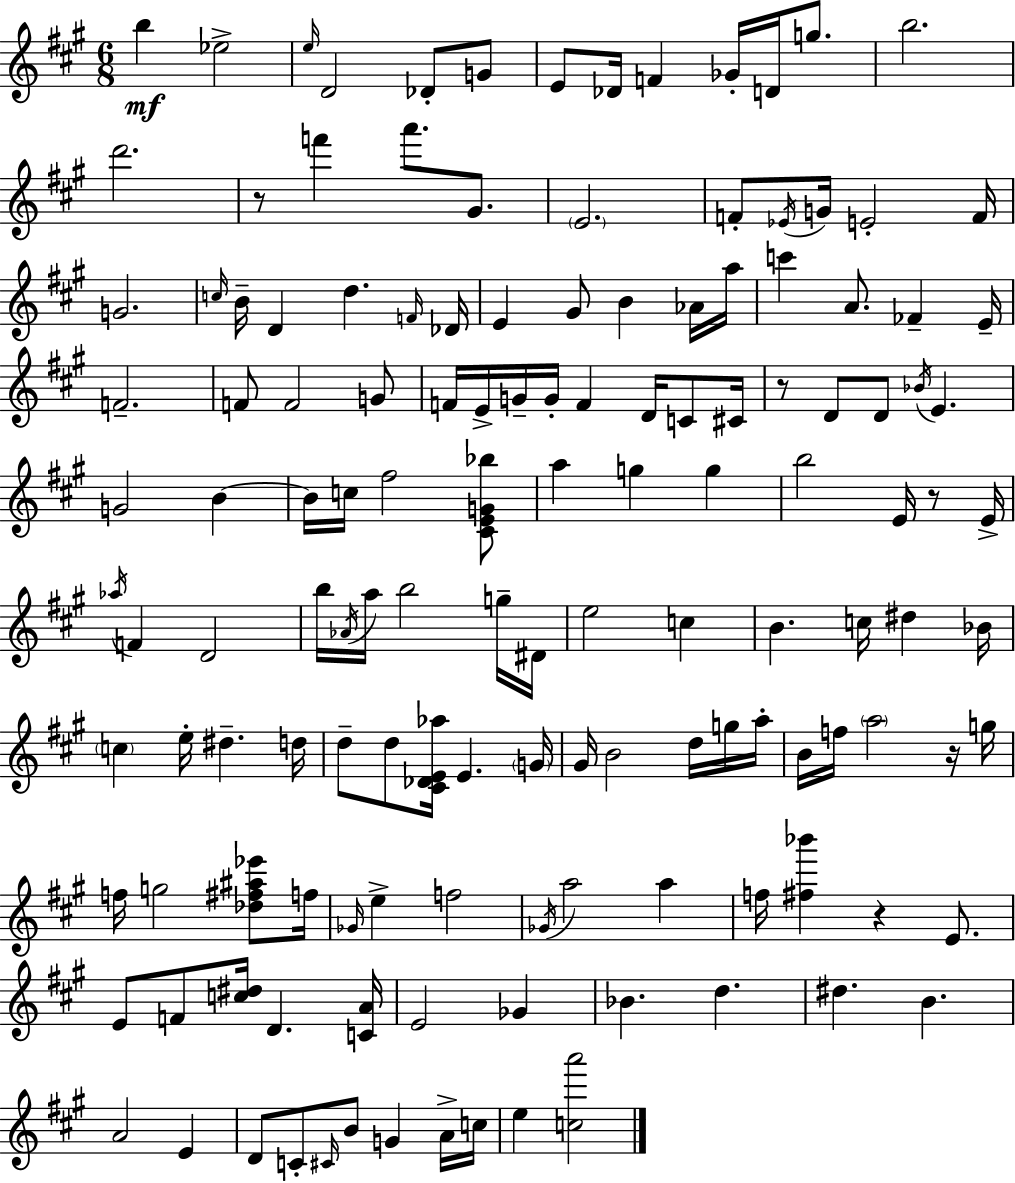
X:1
T:
M:6/8
L:1/8
K:A
!mf!b2 !accent!_e4 | {e/2} D4 ._D =G | E _D/2 =F2 ._G/2 =D/2 =g3/2 | b6 |
d'6 | z =f'2 a'3/2 G3/2 | E6 | .=F {/_E/2} =G/2 .=E4 =F/2 |
=G6 | {=c/2} !tenuto!B/2 D2 d3 {=F/2} _D/2 | E2 G B2 _A/2 =a/2 | =c'2 A3/2 !tenuto!_F2 !tenuto!E/2 |
!tenuto!=F6 | =F =F4 =G | =F/2 !accent!E/2 !tenuto!=G/2 .=G/2 =F2 D/2 =C ^C/2 | z D D {/_B/2} E3 |
=G4 B2- | B/2 =c/2 f4 [^CE=G_b] | a2 =g2 =g2 | b4 E/2 z !accent!E/2 |
{/_a/2} =F2 D4 | b/2 {/_A/2} =a/2 b4 !tenuto!=g/2 ^D/2 | e4 =c2 | B3 =c/2 ^d2 _B/2 |
=c2 .e/2 !tenuto!^d3 =d/2 | !tenuto!d d [C_DE_a]/2 E3 =G/2 | G/2 B4 d/2 =g/2 .a/2 | B/2 =f/2 a4 z/2 =g/2 |
=f/2 =g4 [_d^f^a_e'] =f/2 | {_G/2} !accent!e2 =f4 | {/_G/2} a4 a2 | =f/2 [^f_b']2 z2 E3/2 |
E =F [=c^d]/2 =D3 [=CA]/2 | E4 _G2 | _B3 d3 | ^d3 B3 |
A4 E2 | D .=C {^C/2} B =G2 !accent!A/2 =c/2 | e2 [=ca']4 |]